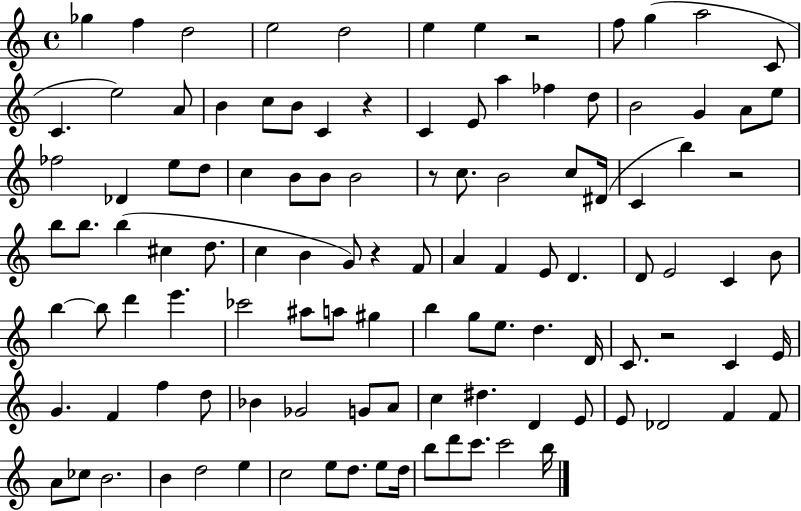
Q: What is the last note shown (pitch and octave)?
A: B5